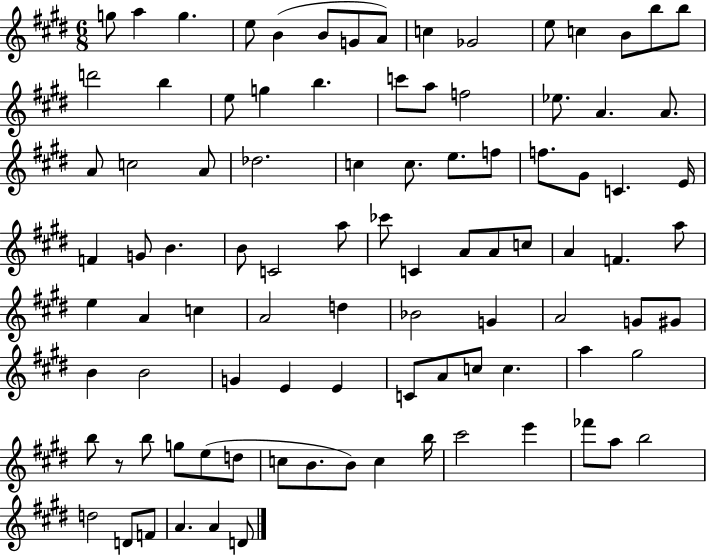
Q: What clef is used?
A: treble